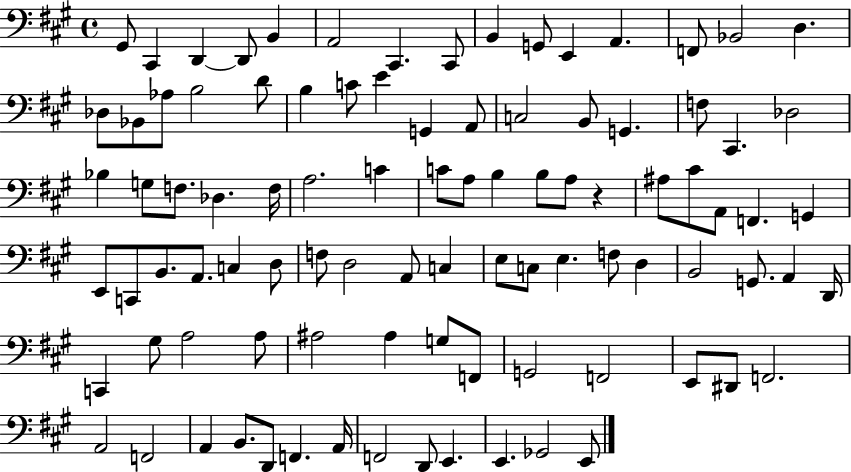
X:1
T:
M:C
L:1/8
K:A clef=bass
G,, C,,2 D,,2- D,, B,,2 | A,,4 C,,3 C,, | B,,2 =G,, E,,2 A,,3 | =F,, _B,,4 D,3 |
_D, _B,, _A, =B,4 =D | B,2 =C E2 =G,,2 A,, | =C,4 B,, =G,,3 | =F, C,,3 _D,4 |
_B,2 =G, =F,3/2 _D,3 =F,/2 | A,6 =C2 | =C A, B,2 B, A, z2 | ^A, C =A,, =F,,3 =G,,2 |
E,, =C,, B,,3/2 A,,3/2 =C,2 D, | =F, D,4 A,, =C,2 | E, =C, E,3 =F, D,2 | B,,4 =G,,3/2 A,,2 D,,/2 |
=C,,2 G, A,4 A, | ^A,4 ^A,2 =G, =F,, | =G,,4 =F,,4 | E,, ^D,, =F,,6 |
A,,4 =F,,4 | A,,2 B,,3/2 D,, =F,,3 A,,/2 | =F,,4 D,, E,,3 | E,,3 _G,,4 E,, |]